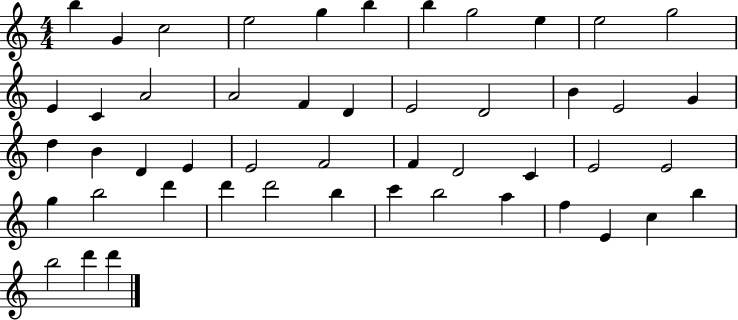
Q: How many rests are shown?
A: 0